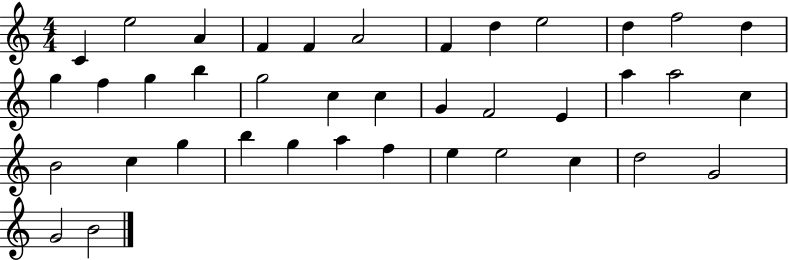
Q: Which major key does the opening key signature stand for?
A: C major